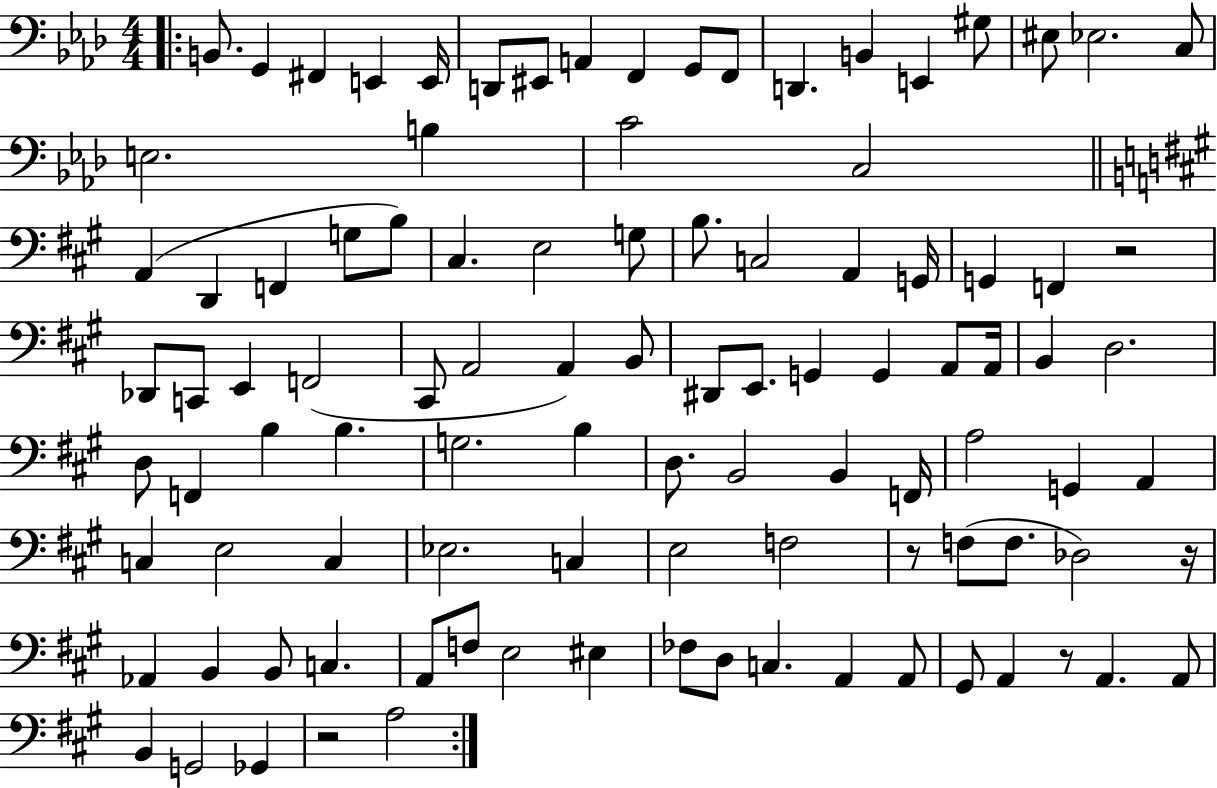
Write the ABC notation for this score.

X:1
T:
M:4/4
L:1/8
K:Ab clef=bass
|: =B,,3/2 G,,2 ^F,,2 =E,,2 =E,,/2 | =D,, ^E,, =A,,2 F,,2 G,, F,, | =D,,3 =B,,2 =E,,2 ^G, | ^E, _E,6 C, |
=E,6 =B,2 | C4 C,4 ||
K:A clef=bass
(A,,2 D,,2 =F,,2 =G, B,) | C,3 E,4 =G, | B,3/2 =C,4 A,,2 =G,,/2 | =G,,2 =F,,2 z4 |
_D,, =C,, E,,2 (=F,,4 | C,, A,,4 A,,2) B,, | ^D,, E,,3/2 =G,,2 =G,,2 A,, A,,/2 | B,,2 D,6 |
D, =F,,2 B,2 B,3 | =G,6 B,2 | D,3/2 B,,4 B,,2 =F,,/2 | A,4 =G,,2 A,,2 |
=C,2 E,4 =C,2 | _E,6 =C,2 | E,4 =F,4 | z (=F, =F,3/2 _D,4) z/2 |
_A,,2 B,,2 B,, =C,3 | A,, =F, E,4 ^E,2 | _F, D, =C,3 A,,2 A,, | G,, A,,2 z A,,3 A,, |
B,,2 =G,,4 _G,,2 | z4 A,4 :|